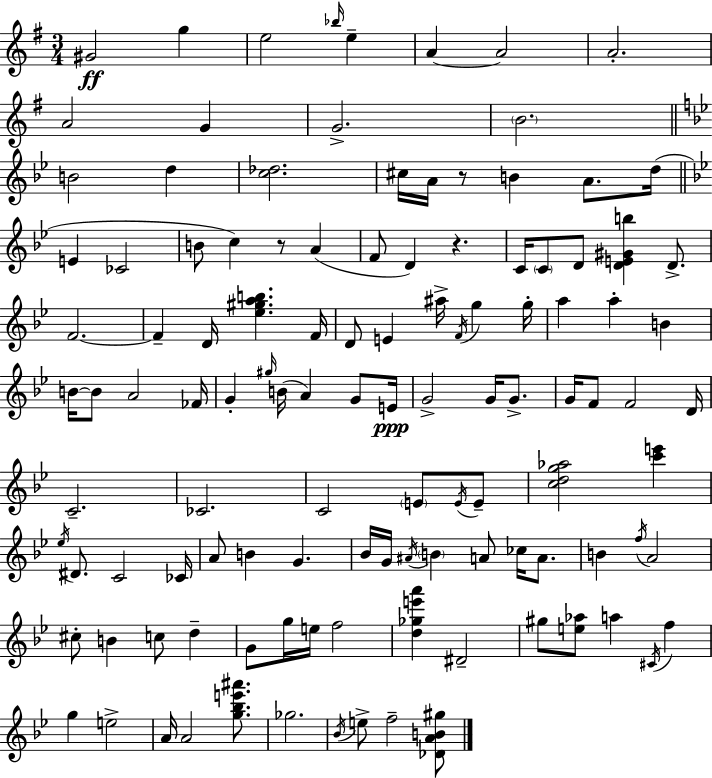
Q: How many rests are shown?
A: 3